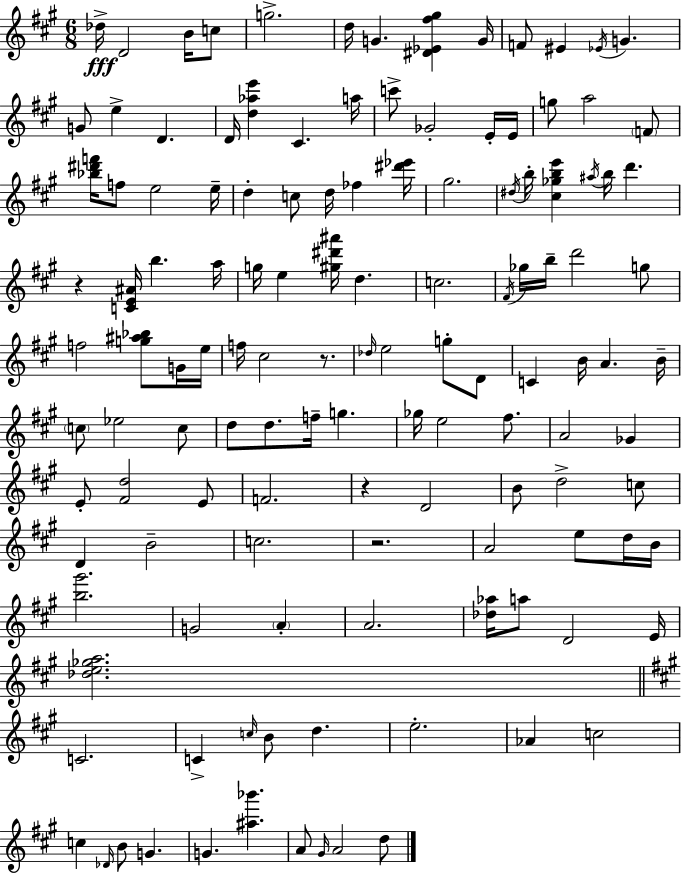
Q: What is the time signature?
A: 6/8